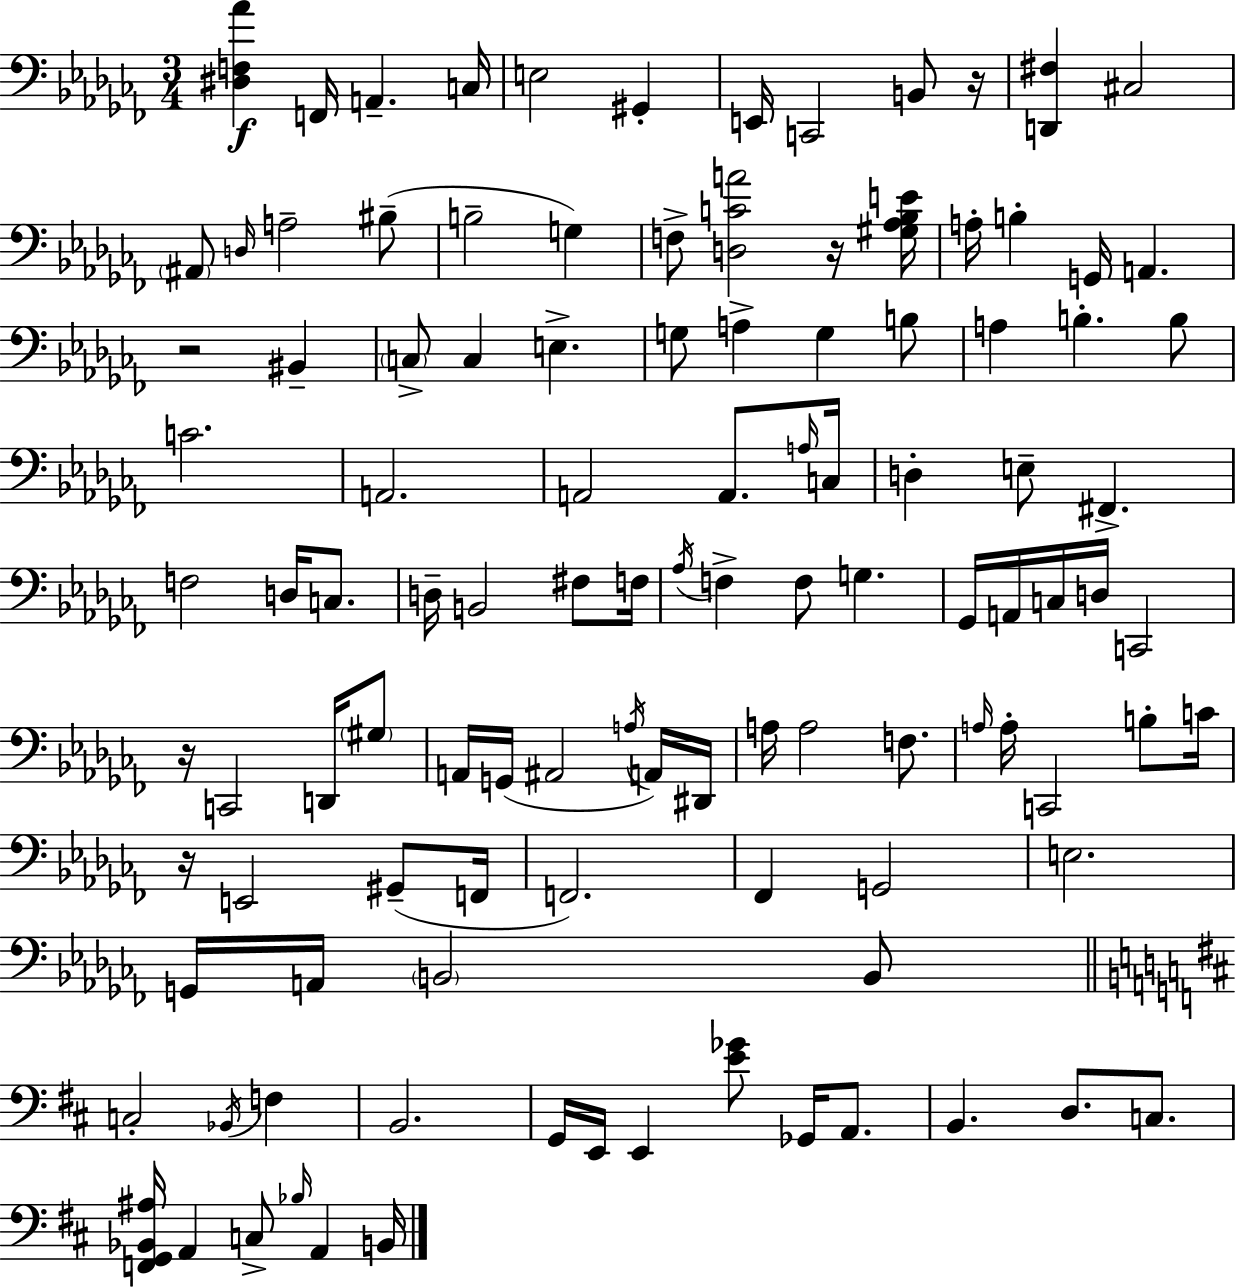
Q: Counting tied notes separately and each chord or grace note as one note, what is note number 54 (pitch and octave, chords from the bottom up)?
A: F3